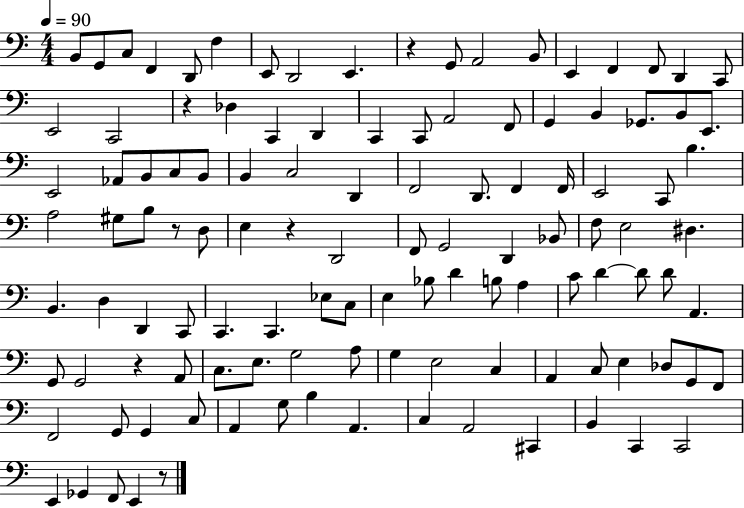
X:1
T:
M:4/4
L:1/8
Q:1/4=90
K:C clef=bass
B,, G,, C, F,,2 D,, F,2 | E,, D,,4 E,,3 | z2 G,, A,,4 B,, | E,,2 F,,2 F,, D,,2 C,, |
E,,4 C,,4 | z2 _D,2 C,,2 =D,,2 | C,,2 C,, A,,4 F,, | G,,2 B,,2 _G,,3/2 B,, E,,3/2 |
E,,4 _A,, B,, C, B,, | B,,2 C,4 D,,2 | F,,4 D,,3/2 F,,2 F,,/2 | E,,4 C,, B,3 |
A,4 ^G, B, z D, | E,2 z2 D,,4 | F,, G,,4 D,,2 _B,, | F, E,4 ^D,3 |
B,,3 D,2 D,,2 C,, | C,,3 C,,3 _E, C, | E,2 _B, D2 =B, A,2 | C D2- D D A,,3 |
G,, G,,4 z2 A,, | C,3/2 E,3/2 G,4 A, | G,2 E,4 C,2 | A,,2 C, E,2 _D, G,, F,, |
F,,4 G,, G,,2 C, | A,,2 G, B,2 A,,3 | C,2 A,,4 ^C,,2 | B,,2 C,,2 C,,4 |
E,,2 _G,,2 F,, E,,2 z |]